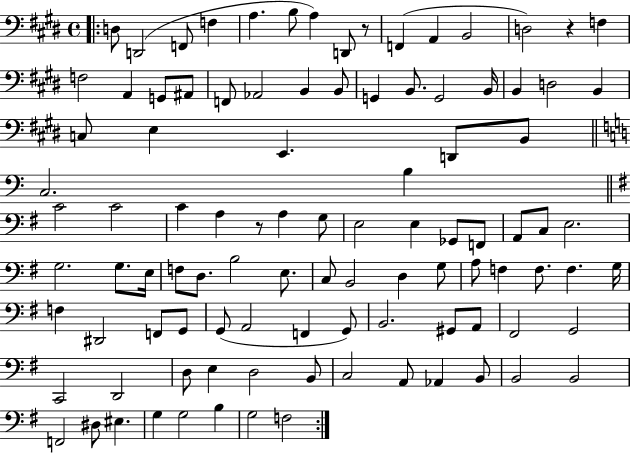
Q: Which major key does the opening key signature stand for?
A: E major